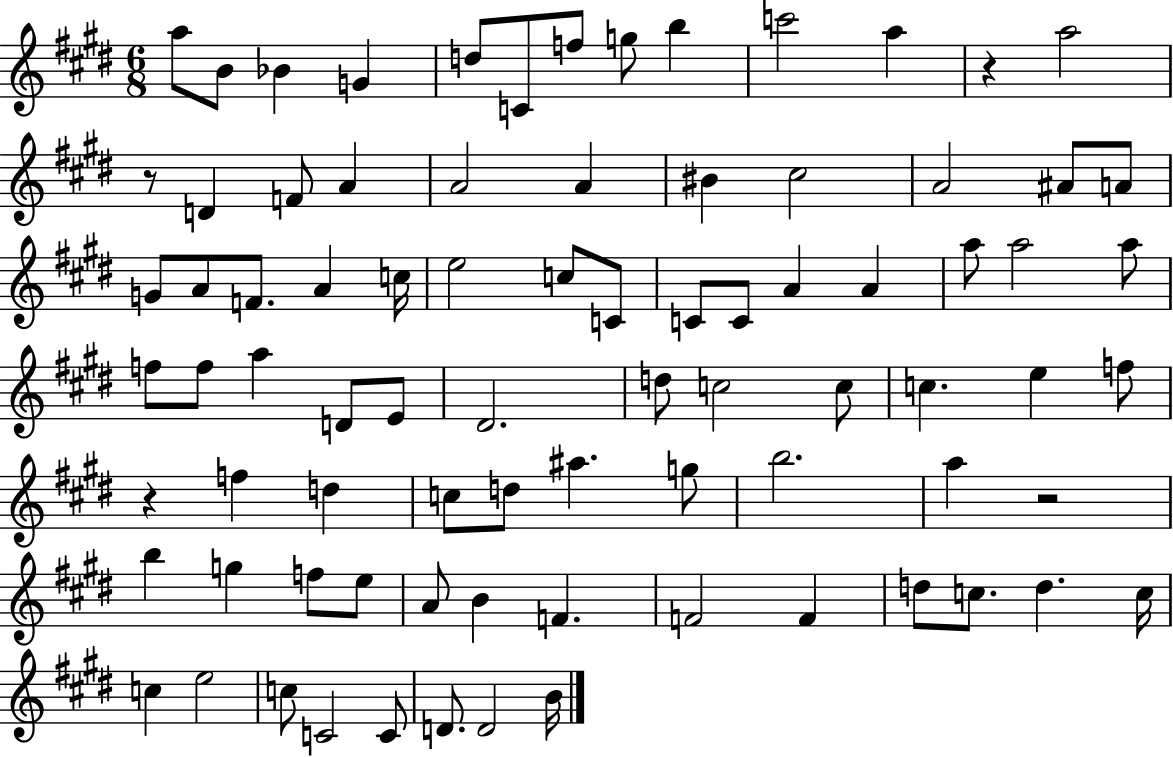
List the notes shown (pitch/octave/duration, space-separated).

A5/e B4/e Bb4/q G4/q D5/e C4/e F5/e G5/e B5/q C6/h A5/q R/q A5/h R/e D4/q F4/e A4/q A4/h A4/q B#4/q C#5/h A4/h A#4/e A4/e G4/e A4/e F4/e. A4/q C5/s E5/h C5/e C4/e C4/e C4/e A4/q A4/q A5/e A5/h A5/e F5/e F5/e A5/q D4/e E4/e D#4/h. D5/e C5/h C5/e C5/q. E5/q F5/e R/q F5/q D5/q C5/e D5/e A#5/q. G5/e B5/h. A5/q R/h B5/q G5/q F5/e E5/e A4/e B4/q F4/q. F4/h F4/q D5/e C5/e. D5/q. C5/s C5/q E5/h C5/e C4/h C4/e D4/e. D4/h B4/s